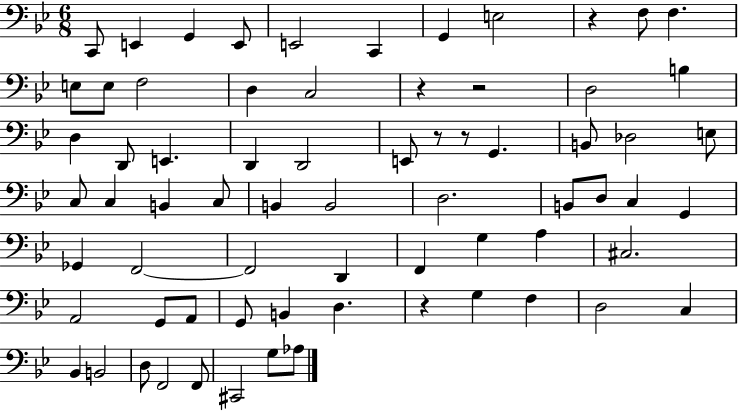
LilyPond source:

{
  \clef bass
  \numericTimeSignature
  \time 6/8
  \key bes \major
  c,8 e,4 g,4 e,8 | e,2 c,4 | g,4 e2 | r4 f8 f4. | \break e8 e8 f2 | d4 c2 | r4 r2 | d2 b4 | \break d4 d,8 e,4. | d,4 d,2 | e,8 r8 r8 g,4. | b,8 des2 e8 | \break c8 c4 b,4 c8 | b,4 b,2 | d2. | b,8 d8 c4 g,4 | \break ges,4 f,2~ | f,2 d,4 | f,4 g4 a4 | cis2. | \break a,2 g,8 a,8 | g,8 b,4 d4. | r4 g4 f4 | d2 c4 | \break bes,4 b,2 | d8 f,2 f,8 | cis,2 g8 aes8 | \bar "|."
}